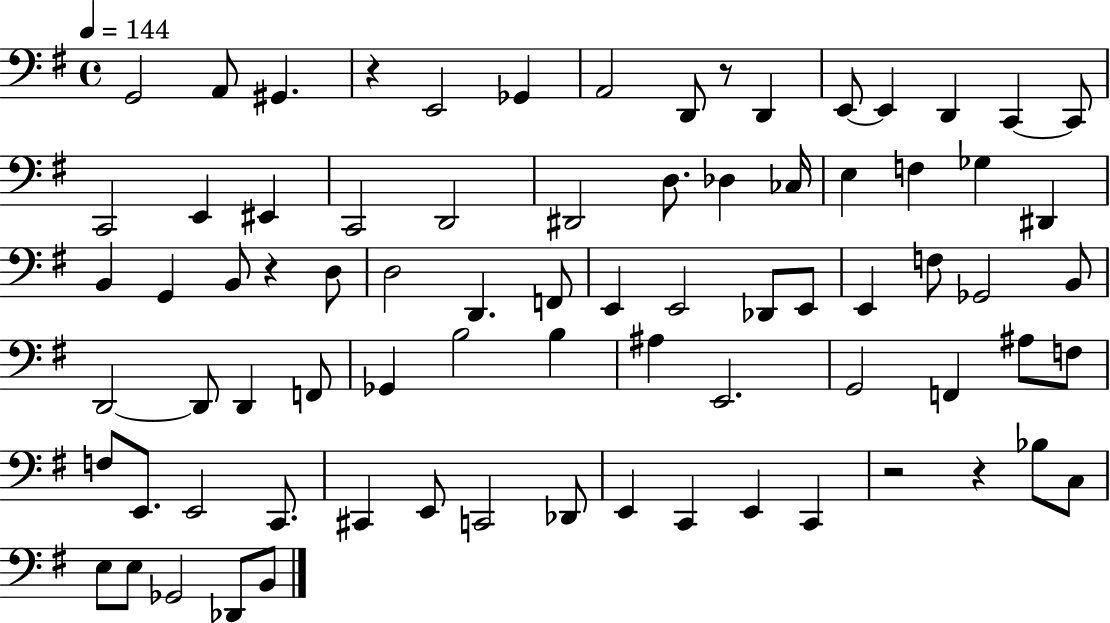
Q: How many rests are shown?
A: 5